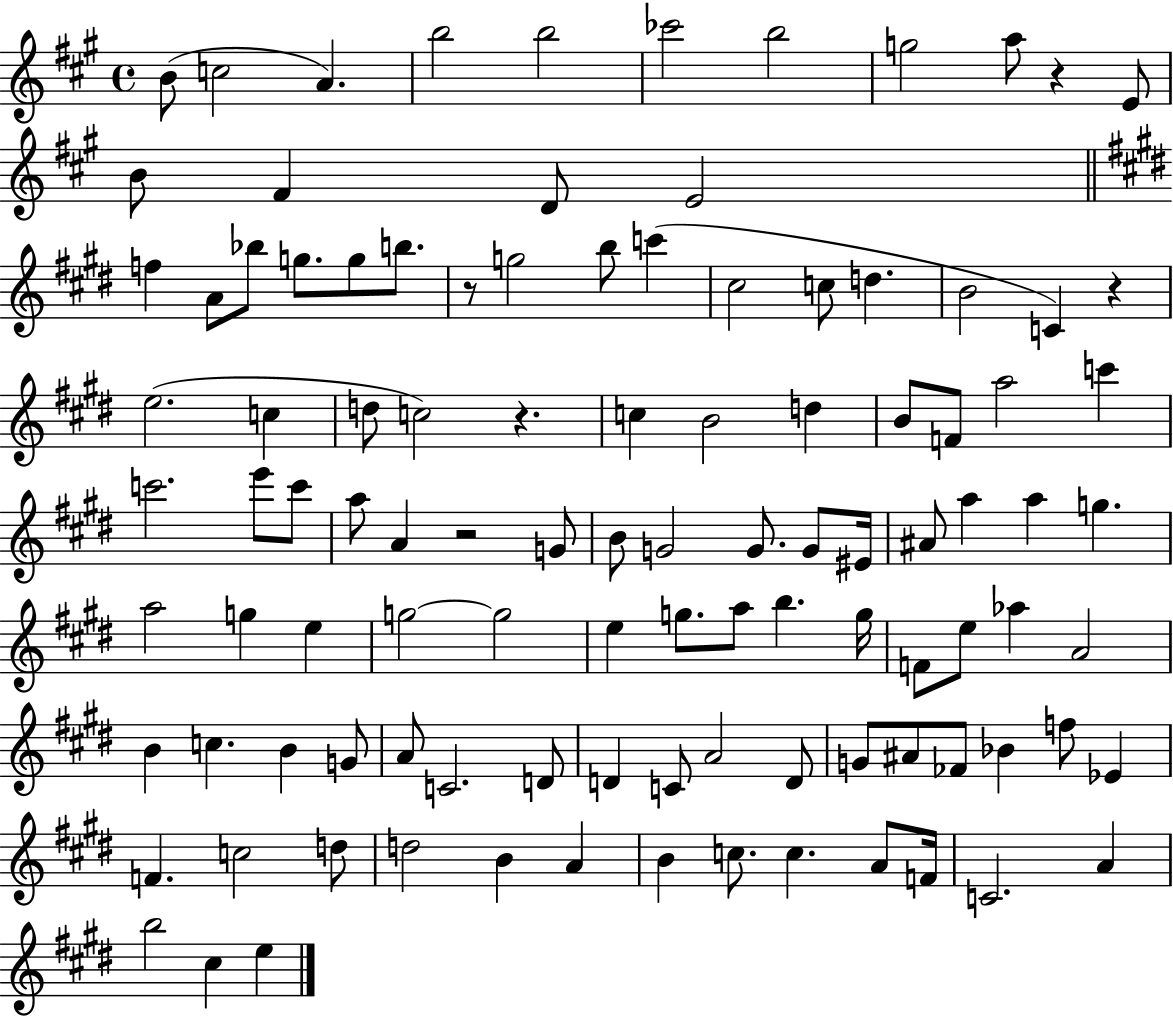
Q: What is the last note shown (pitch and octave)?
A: E5